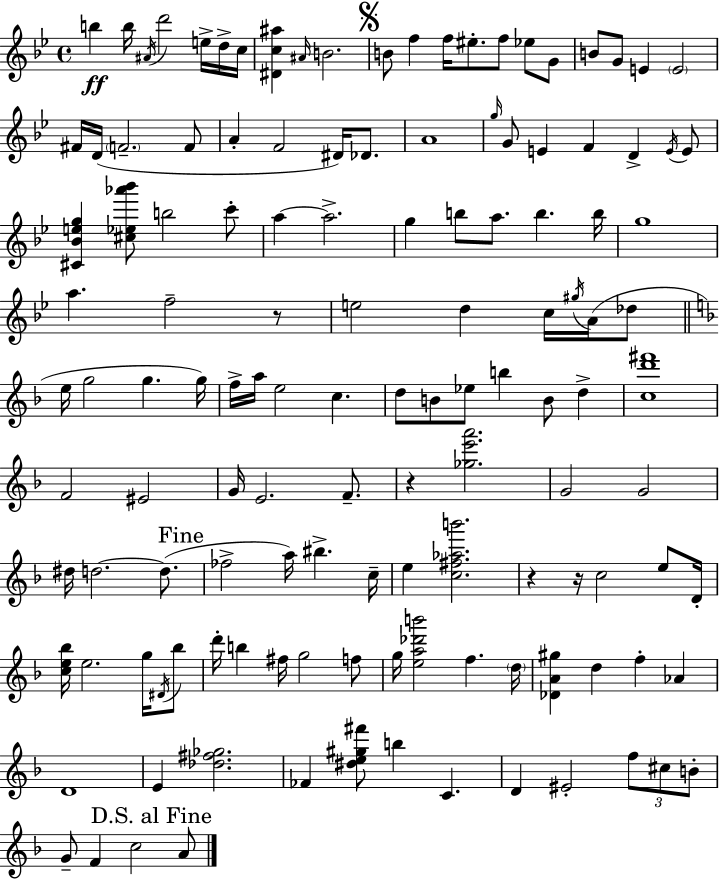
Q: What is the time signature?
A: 4/4